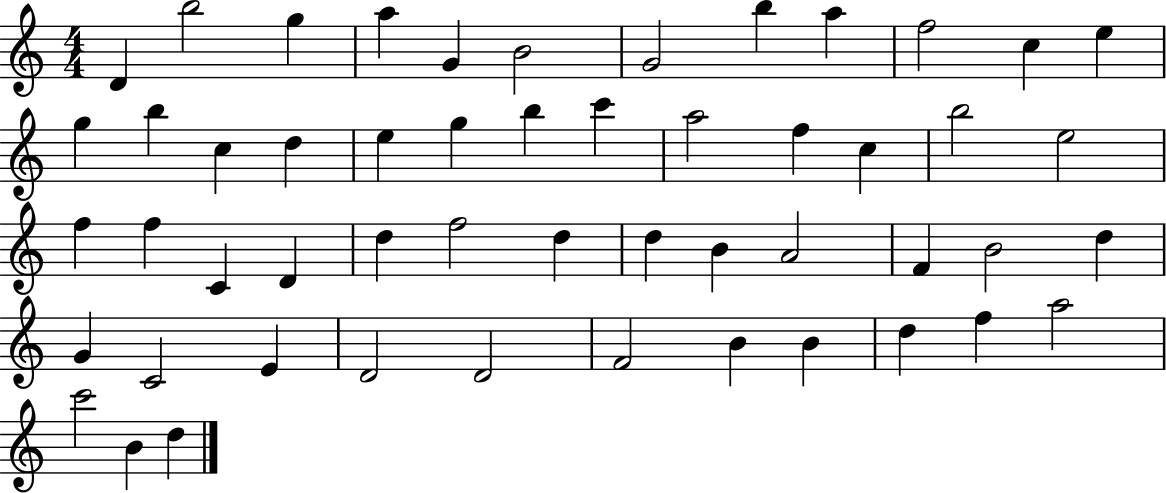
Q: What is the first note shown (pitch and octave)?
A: D4